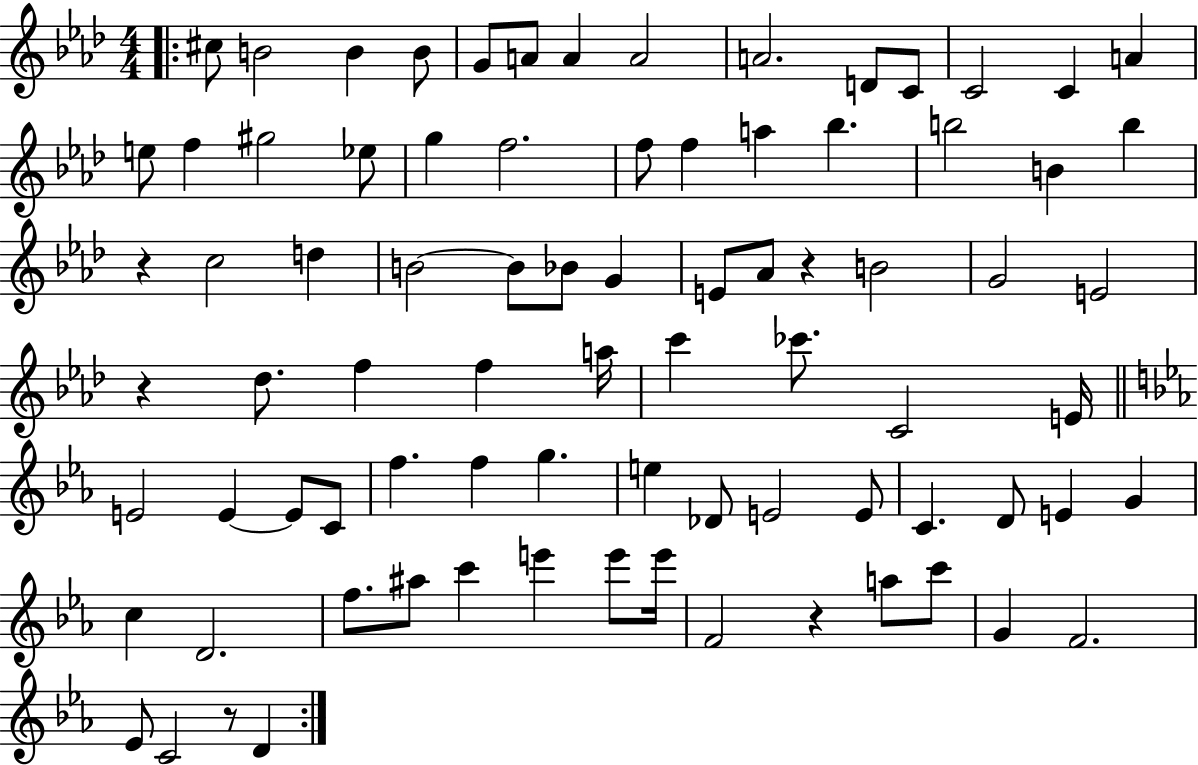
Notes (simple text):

C#5/e B4/h B4/q B4/e G4/e A4/e A4/q A4/h A4/h. D4/e C4/e C4/h C4/q A4/q E5/e F5/q G#5/h Eb5/e G5/q F5/h. F5/e F5/q A5/q Bb5/q. B5/h B4/q B5/q R/q C5/h D5/q B4/h B4/e Bb4/e G4/q E4/e Ab4/e R/q B4/h G4/h E4/h R/q Db5/e. F5/q F5/q A5/s C6/q Cb6/e. C4/h E4/s E4/h E4/q E4/e C4/e F5/q. F5/q G5/q. E5/q Db4/e E4/h E4/e C4/q. D4/e E4/q G4/q C5/q D4/h. F5/e. A#5/e C6/q E6/q E6/e E6/s F4/h R/q A5/e C6/e G4/q F4/h. Eb4/e C4/h R/e D4/q